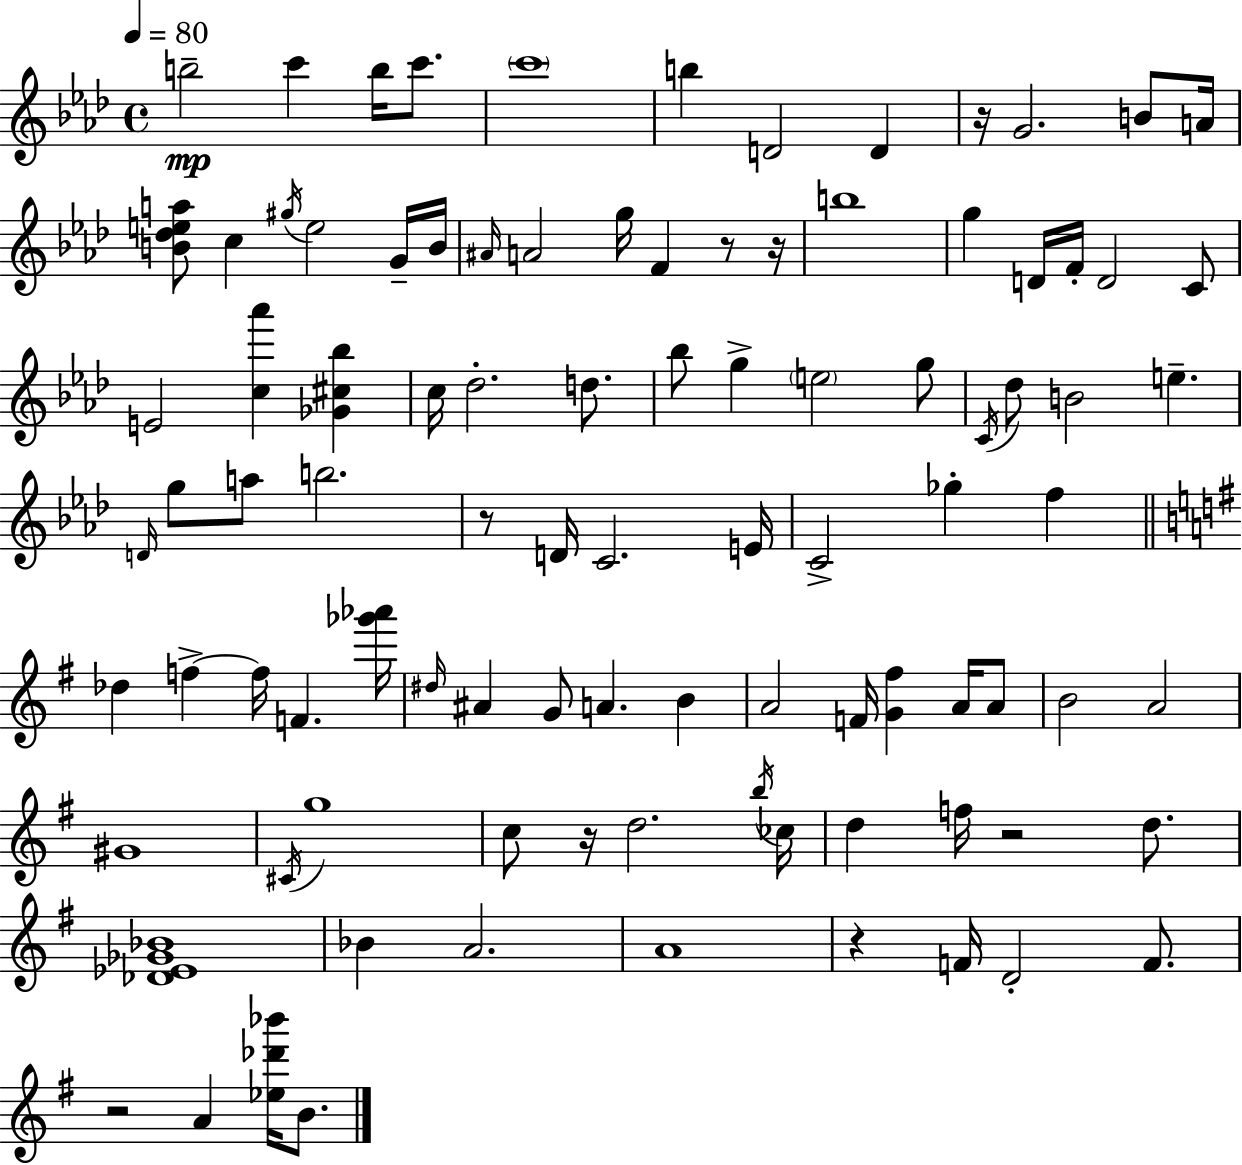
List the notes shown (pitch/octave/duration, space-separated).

B5/h C6/q B5/s C6/e. C6/w B5/q D4/h D4/q R/s G4/h. B4/e A4/s [B4,Db5,E5,A5]/e C5/q {G#5/s} E5/h G4/s B4/s {A#4/s} A4/h G5/s F4/q R/e R/s B5/w G5/q D4/s F4/s D4/h C4/e E4/h [C5,Ab6]/q [Gb4,C#5,Bb5]/q C5/s Db5/h. D5/e. Bb5/e G5/q E5/h G5/e {C4/s} Db5/e B4/h E5/q. {D4/s} G5/e A5/e B5/h. R/e D4/s C4/h. E4/s C4/h Gb5/q F5/q Db5/q F5/q F5/s F4/q. [Gb6,Ab6]/s {D#5/s} A#4/q G4/e A4/q. B4/q A4/h F4/s [G4,F#5]/q A4/s A4/e B4/h A4/h G#4/w {C#4/s} G5/w C5/e R/s D5/h. {B5/s} Cb5/s D5/q F5/s R/h D5/e. [Db4,Eb4,Gb4,Bb4]/w Bb4/q A4/h. A4/w R/q F4/s D4/h F4/e. R/h A4/q [Eb5,Db6,Bb6]/s B4/e.